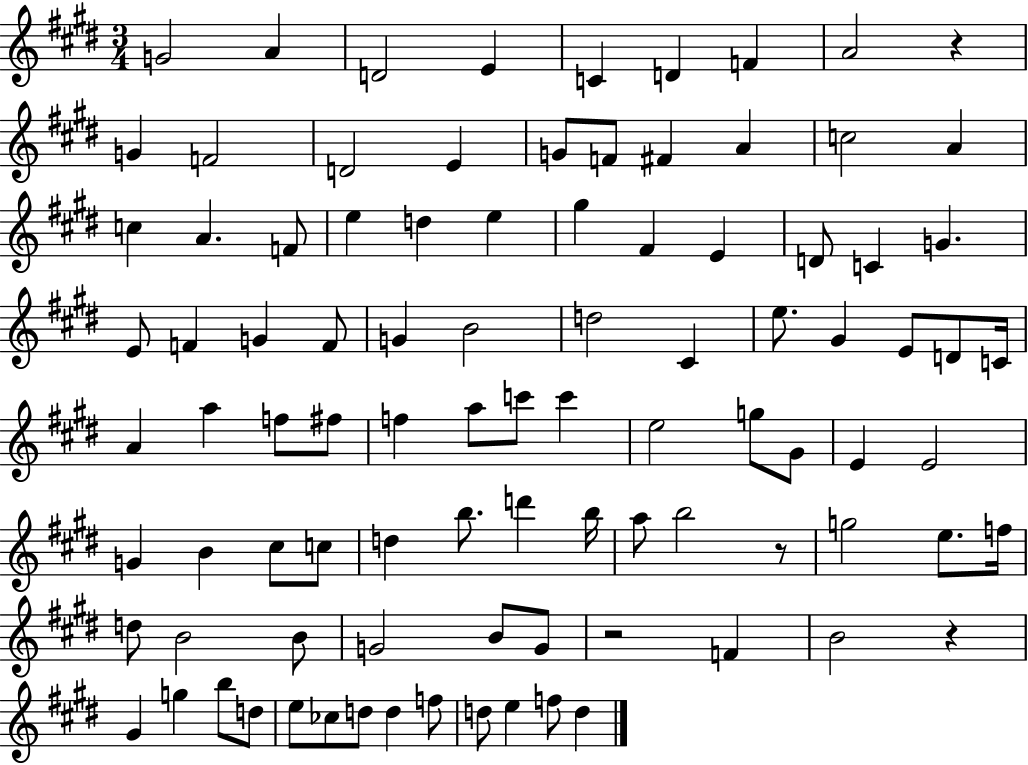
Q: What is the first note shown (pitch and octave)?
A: G4